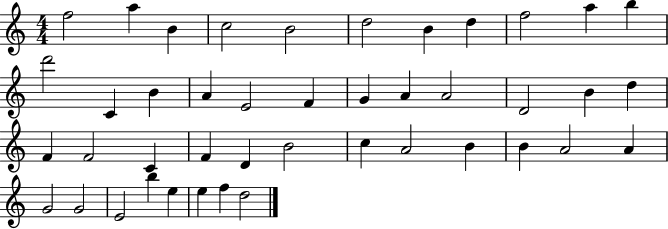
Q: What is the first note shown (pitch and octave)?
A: F5